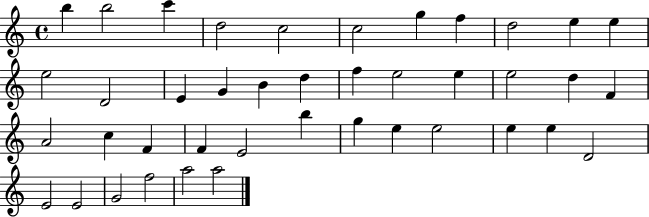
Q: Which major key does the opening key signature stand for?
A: C major